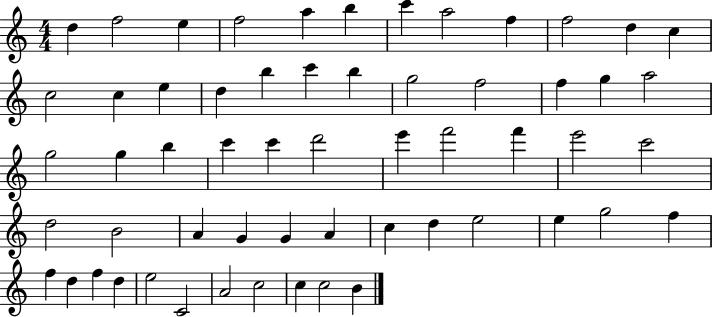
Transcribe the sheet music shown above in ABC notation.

X:1
T:
M:4/4
L:1/8
K:C
d2 f4 e2 | f4 a2 b2 | c'2 a4 f2 | f4 d2 c2 |
c4 c2 e2 | d2 b2 c'2 b2 | g4 f4 | f2 g2 a4 |
g4 g2 b2 | c'2 c'2 d'4 | e'2 f'4 f'2 | e'4 c'4 |
d4 B4 | A2 G2 G2 A2 | c2 d2 e4 | e2 g4 f2 |
f2 d2 f2 d2 | e4 C4 | A4 c4 | c2 c4 B2 |]